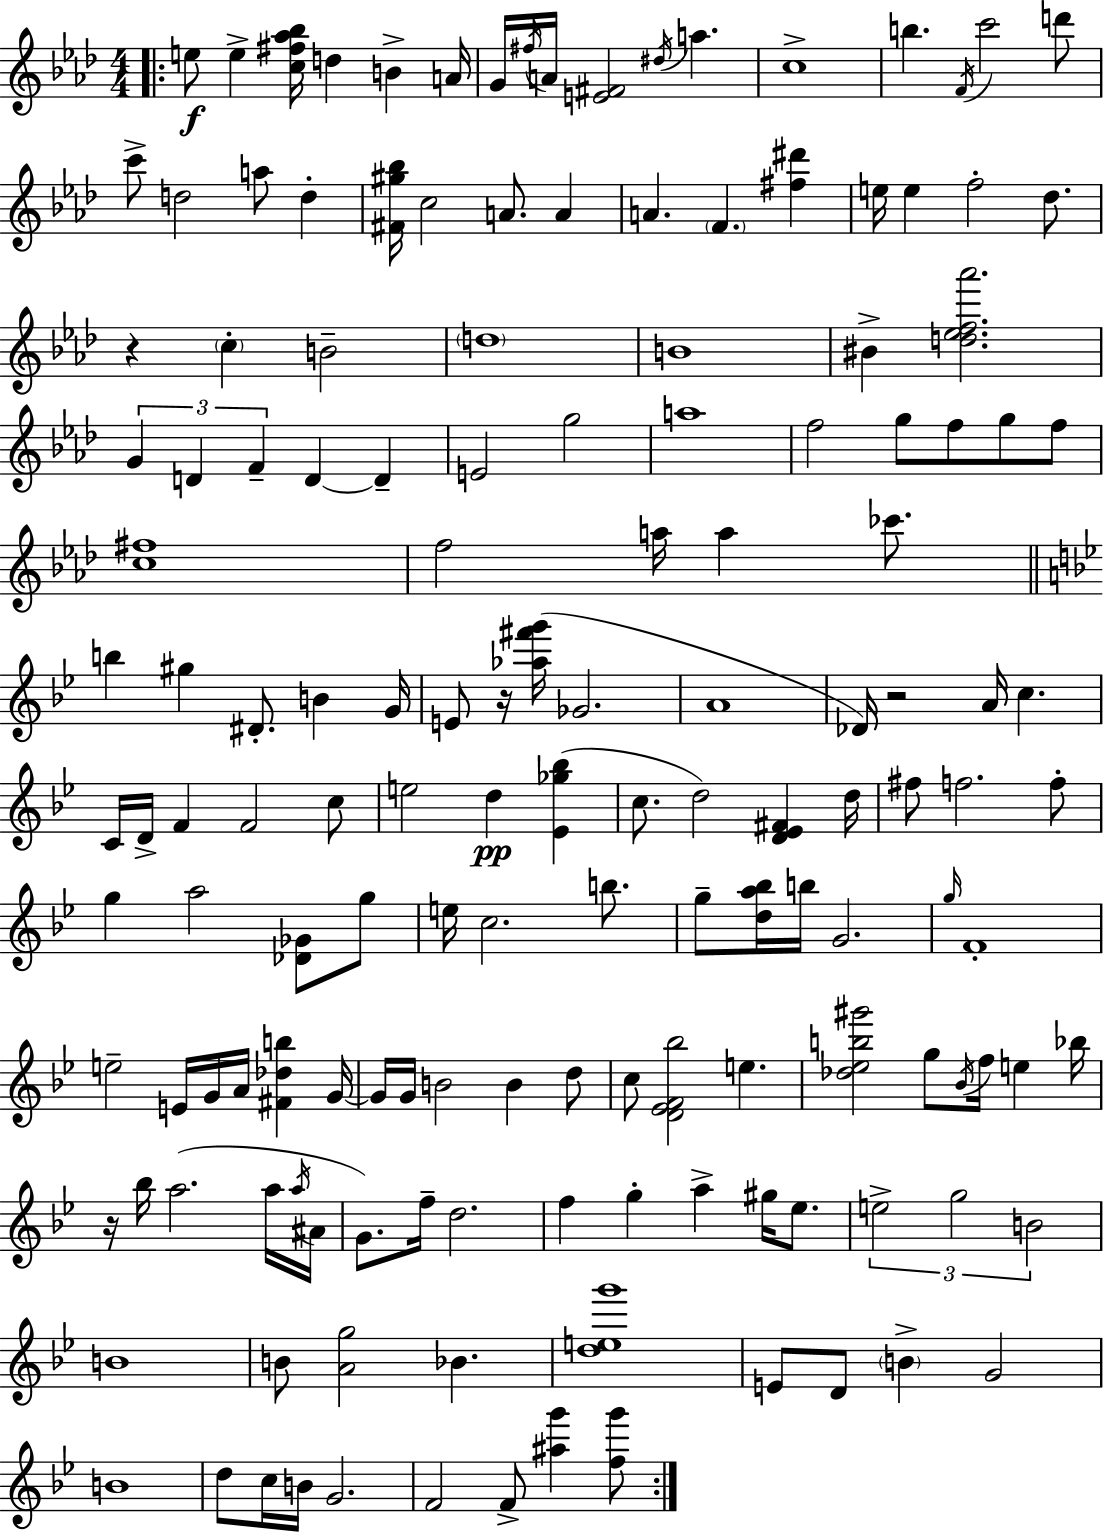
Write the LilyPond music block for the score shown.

{
  \clef treble
  \numericTimeSignature
  \time 4/4
  \key aes \major
  \repeat volta 2 { \bar ".|:" e''8\f e''4-> <c'' fis'' aes'' bes''>16 d''4 b'4-> a'16 | g'16 \acciaccatura { fis''16 } a'16 <e' fis'>2 \acciaccatura { dis''16 } a''4. | c''1-> | b''4. \acciaccatura { f'16 } c'''2 d'''8 | \break c'''8-> d''2 a''8 d''4-. | <fis' gis'' bes''>16 c''2 a'8. a'4 | a'4. \parenthesize f'4. <fis'' dis'''>4 | e''16 e''4 f''2-. des''8. | \break r4 \parenthesize c''4-. b'2-- | \parenthesize d''1 | b'1 | bis'4-> <d'' ees'' f'' aes'''>2. | \break \tuplet 3/2 { g'4 d'4 f'4-- } d'4~ d'4-- | e'2 g''2 | a''1 | f''2 g''8 f''8 g''8 f''8 | \break <c'' fis''>1 | f''2 a''16 a''4 ces'''8. | \bar "||" \break \key g \minor b''4 gis''4 dis'8.-. b'4 g'16 | e'8 r16 <aes'' fis''' g'''>16( ges'2. | a'1 | des'16) r2 a'16 c''4. | \break c'16 d'16-> f'4 f'2 c''8 | e''2 d''4\pp <ees' ges'' bes''>4( | c''8. d''2) <d' ees' fis'>4 d''16 | fis''8 f''2. f''8-. | \break g''4 a''2 <des' ges'>8 g''8 | e''16 c''2. b''8. | g''8-- <d'' a'' bes''>16 b''16 g'2. | \grace { g''16 } f'1-. | \break e''2-- e'16 g'16 a'16 <fis' des'' b''>4 g'16~ | g'16 g'16 b'2 b'4 d''8 | c''8 <d' ees' f' bes''>2 e''4. | <des'' ees'' b'' gis'''>2 g''8 \acciaccatura { bes'16 } f''16 e''4 bes''16 | \break r16 bes''16 a''2.( a''16 \acciaccatura { a''16 } ais'16 | g'8.) f''16-- d''2. | f''4 g''4-. a''4-> gis''16 ees''8. | \tuplet 3/2 { e''2-> g''2 b'2 } | \break b'1 | b'8 <a' g''>2 bes'4. | <d'' e'' g'''>1 | e'8 d'8 \parenthesize b'4-> g'2 | \break b'1 | d''8 c''16 b'16 g'2. | f'2 f'8-> <ais'' g'''>4 <f'' g'''>8 | }
}